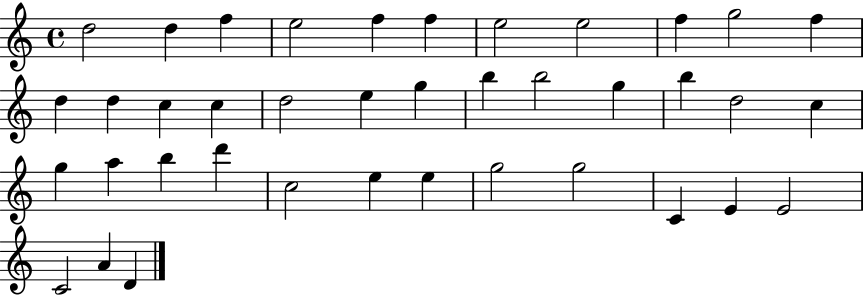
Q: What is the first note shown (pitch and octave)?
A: D5